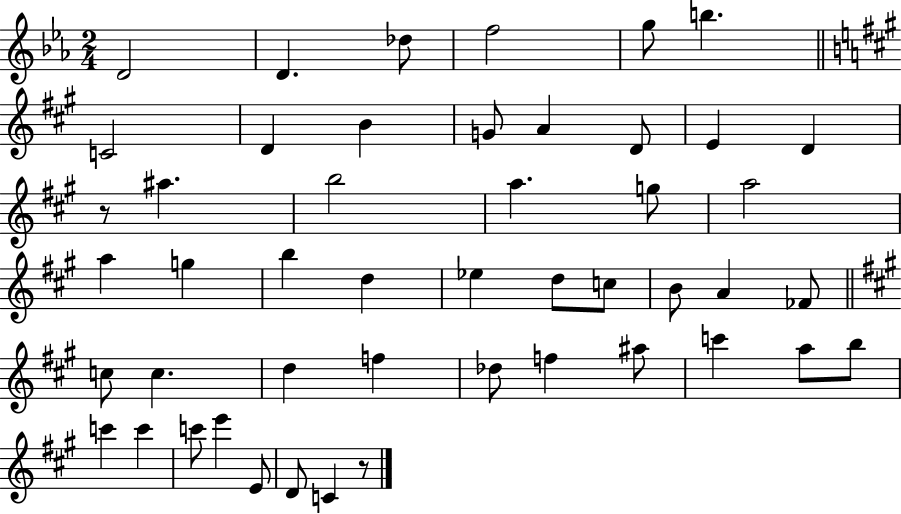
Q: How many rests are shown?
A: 2